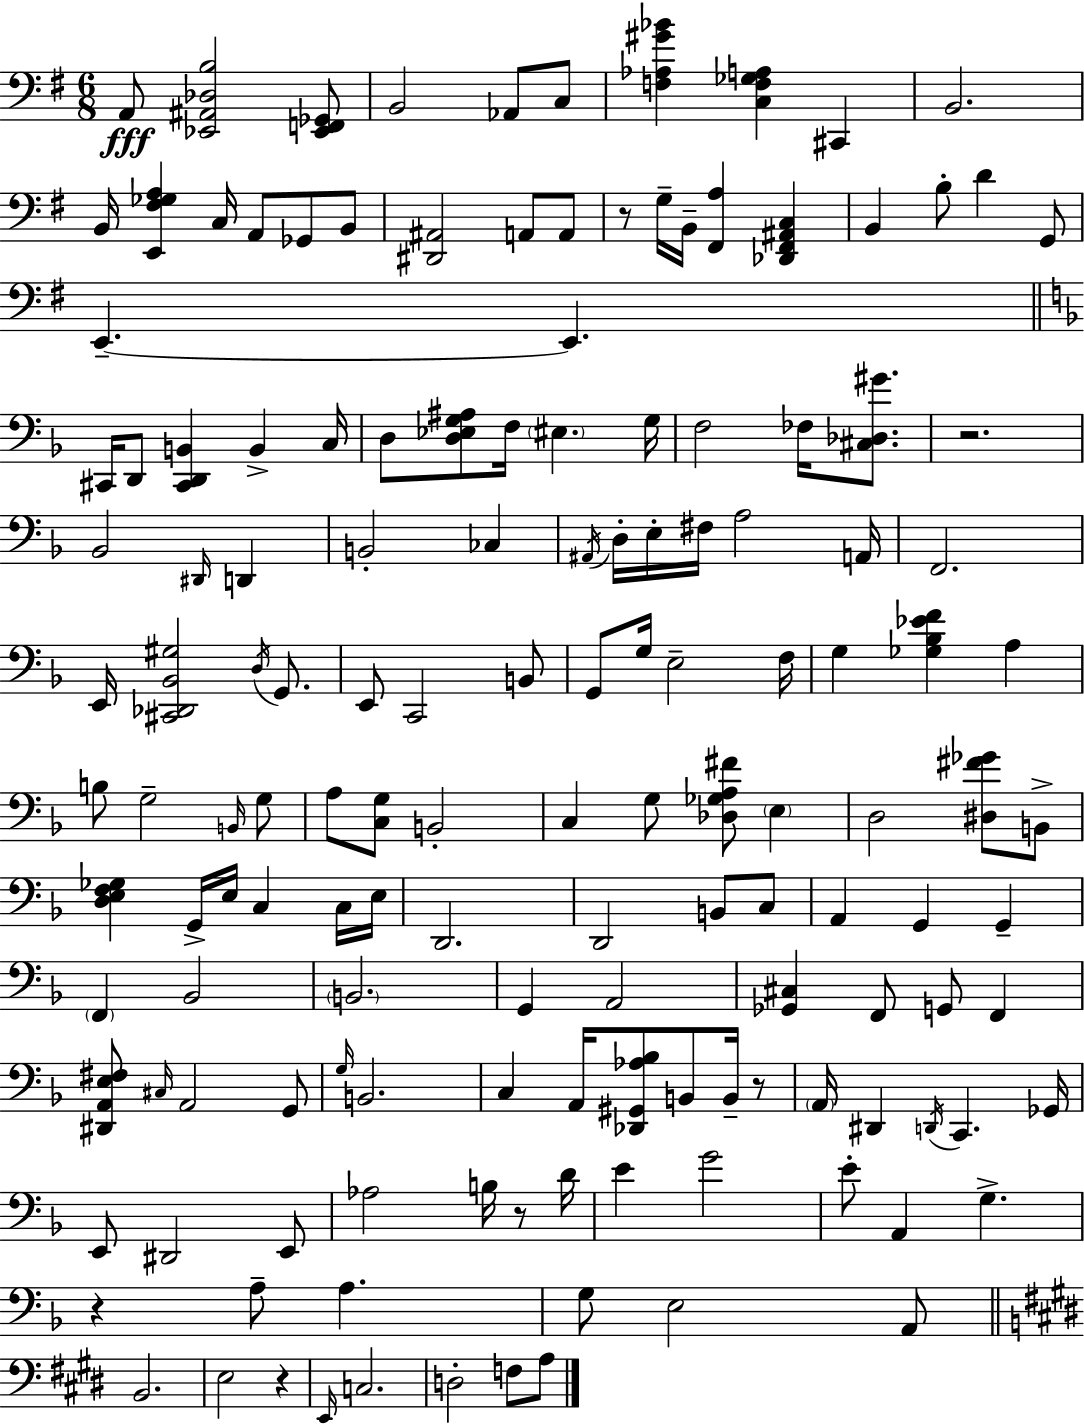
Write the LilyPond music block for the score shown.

{
  \clef bass
  \numericTimeSignature
  \time 6/8
  \key e \minor
  a,8\fff <ees, ais, des b>2 <ees, f, ges,>8 | b,2 aes,8 c8 | <f aes gis' bes'>4 <c f ges a>4 cis,4 | b,2. | \break b,16 <e, fis ges a>4 c16 a,8 ges,8 b,8 | <dis, ais,>2 a,8 a,8 | r8 g16-- b,16-- <fis, a>4 <des, fis, ais, c>4 | b,4 b8-. d'4 g,8 | \break e,4.--~ e,4. | \bar "||" \break \key f \major cis,16 d,8 <cis, d, b,>4 b,4-> c16 | d8 <d ees g ais>8 f16 \parenthesize eis4. g16 | f2 fes16 <cis des gis'>8. | r2. | \break bes,2 \grace { dis,16 } d,4 | b,2-. ces4 | \acciaccatura { ais,16 } d16-. e16-. fis16 a2 a,16 | f,2. | \break e,16 <cis, des, bes, gis>2 \acciaccatura { d16 } g,8. | e,8 c,2 b,8 | g,8 g16 e2-- f16 | g4 <ges bes ees' f'>4 a4 | \break b8 g2-- \grace { b,16 } g8 | a8 <c g>8 b,2-. | c4 g8 <des ges a fis'>8 \parenthesize e4 | d2 <dis fis' ges'>8 b,8-> | \break <d e f ges>4 g,16-> e16 c4 c16 e16 | d,2. | d,2 b,8 c8 | a,4 g,4 g,4-- | \break \parenthesize f,4 bes,2 | \parenthesize b,2. | g,4 a,2 | <ges, cis>4 f,8 g,8 f,4 | \break <dis, a, e fis>8 \grace { cis16 } a,2 g,8 | \grace { g16 } b,2. | c4 a,16 <des, gis, aes bes>8 b,8 b,16-- r8 | \parenthesize a,16 dis,4 \acciaccatura { d,16 } c,4. ges,16 | \break e,8 dis,2 e,8 | aes2 b16 r8 d'16 | e'4 g'2 | e'8-. a,4 g4.-> | \break r4 a8-- a4. | g8 e2 a,8 | \bar "||" \break \key e \major b,2. | e2 r4 | \grace { e,16 } c2. | d2-. f8 a8 | \break \bar "|."
}